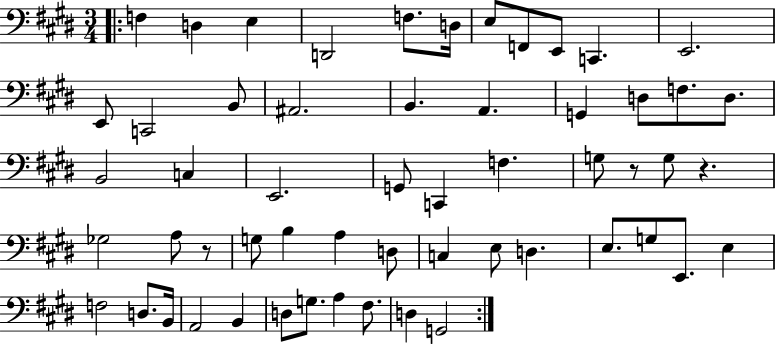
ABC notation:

X:1
T:
M:3/4
L:1/8
K:E clef=bass
|: =F,2 =D,2 E,2 | =D,,4 =F,3/2 =D,/2 | E, =F,, E,, =C,,3 | E,,6 |
E,, =C,,4 B,, | ^A,,6 | B,,3 A,,3 | =G,,2 =D, =F,3/2 =D,3/2 |
B,,4 =C,2 | E,,6 | =G,, =C,,2 =F,3 | =G, z =G, z3 |
_G,4 A, z | =G, B,2 A,2 =D, | =C,2 E, =D,3 | E,3/2 =G, E,,3/2 E,2 |
=F,4 =D,3/2 B,,/2 | A,,4 B,,2 | =D, =G,3/2 A,2 F,3/2 | =D,2 =G,,4 :|